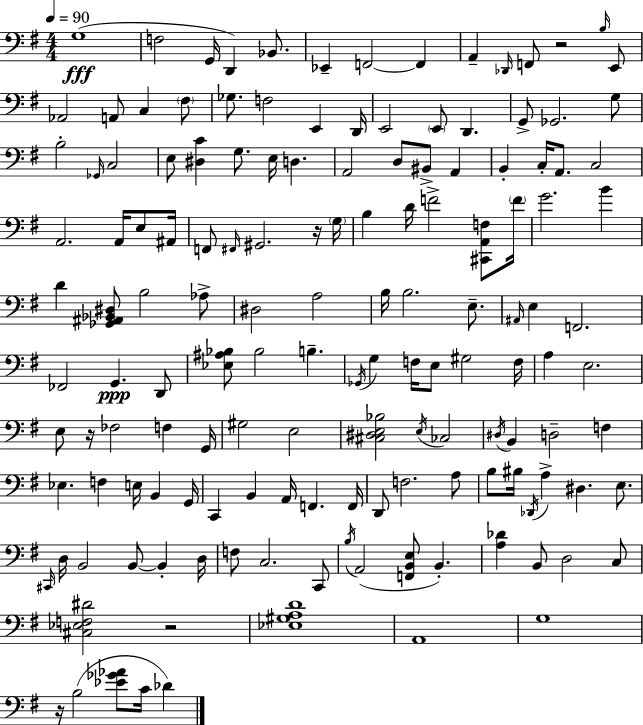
X:1
T:
M:4/4
L:1/8
Q:1/4=90
K:Em clef=bass
(!fff!G,8 | =F,4 G,,/2 D,,2) _B,,3/2 | !tenuto!_E,,2 =F,,4- =F,,2 | !tenuto!A,,2 {_D,,/2} =F,, z4 {B,/2} E,, |
_A,,4 =A,, C,2 F, | _G,3/2 =F,4 E,,2 D,,/2 | E,,4 E,, D,,3 | !accent!G,, _G,,6 =G, |
.B,4 {_G,,/2} C,4 | E, [^D,C]2 G,3/2 E,/2 =D,3 | A,,4 D, !accent!^B,, A,,2 | .B,,2 .C,/2 A,,3/2 C,4 |
A,,6 A,,/2 E, ^A,,/2 | =F,, {^F,,/2} ^G,,6 z/2 =G,/2 | B,2 D/2 !accent!=F4 [^C,,A,,=F,] =F/2 | G6 B2 |
D2 [_G,,^A,,_B,,^D,] =B,4 !accent!_A, | ^D,4 A,4 | B,/2 B,6 !tenuto!E,3/2 | {^A,,/2} E,2 =F,,6 |
_F,,4 !ppp!G,,3 D,, | [_E,^A,_B,] _B,4 !tenuto!=B,3 | {/_G,,/2} =G,2 =F,/2 E, ^G,4 =F,/2 | A,2 E,6 |
E, z/2 _F,4 =F,2 G,,/2 | ^G,4 E,4 | [^C,^D,E,_B,]4 {/E,/2} _C,4 | {/^D,/2} B,,2 !tenuto!=D,4 =F,2 |
_E,3 =F,2 =E,/2 B,,2 G,,/2 | C,,2 B,,2 A,,/2 =F,,3 =F,,/2 | D,, =F,6 A, | B, ^B,/2 {/_D,,/2} !accent!A,2 ^D,3 E,3/2 |
{^C,,/2} D,/2 B,,4 B,,- .B,,2 D,/2 | =F, C,6 C,, | {/B,/2} (A,,4 [=F,,B,,E,] .B,,3) | [A,_D]2 B,, =D,4 C, |
[^C,_E,=F,^D]4 z4 | [_E,^G,A,D]8 | A,,8 | G,8 |
z/2 (B,4 [_E_G_A] C/2 _D2) |]